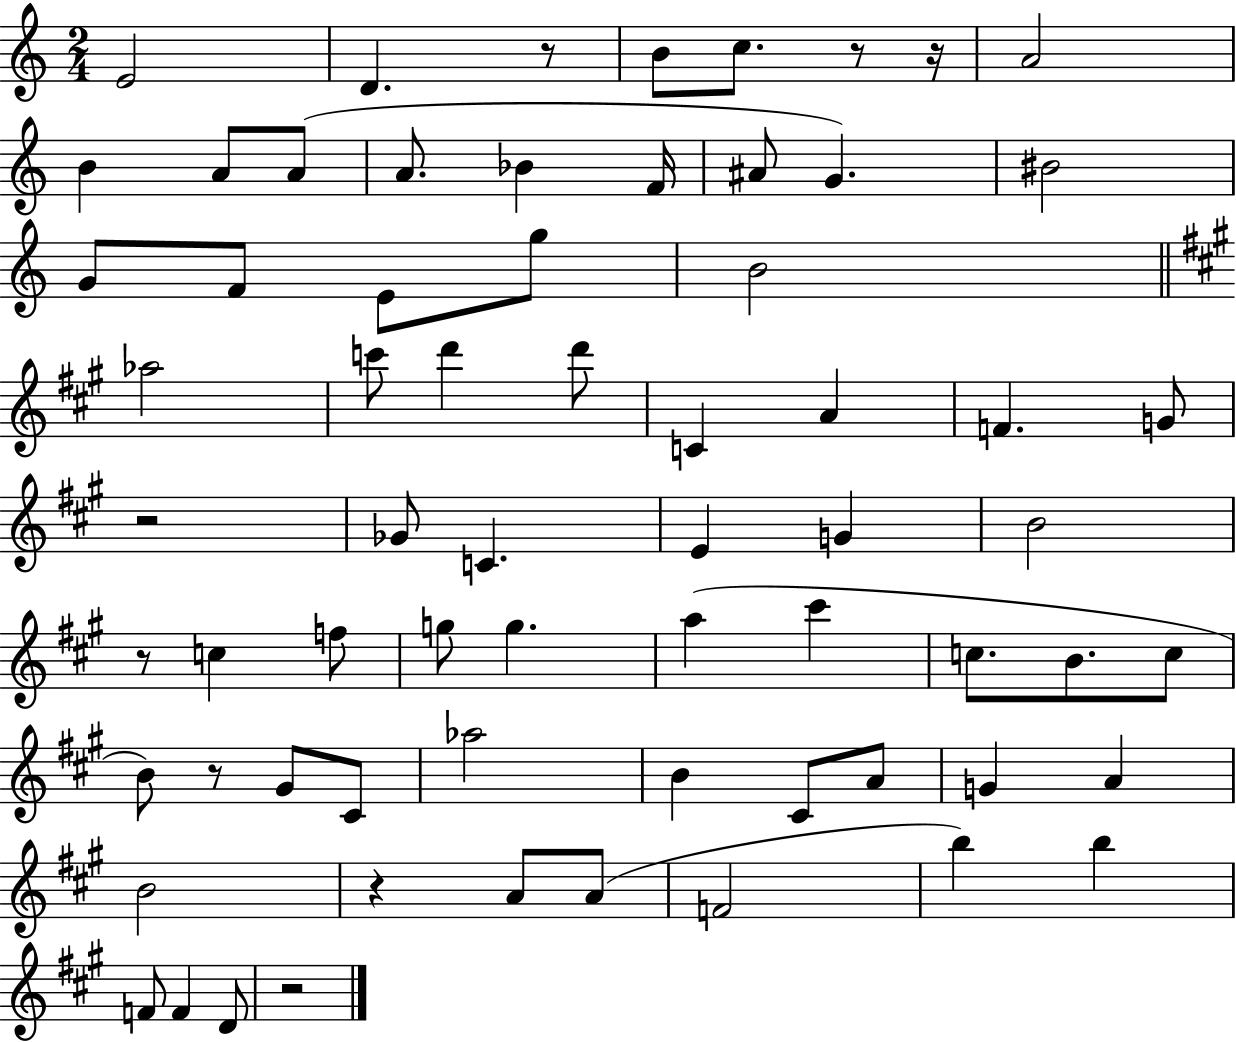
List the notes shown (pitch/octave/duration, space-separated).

E4/h D4/q. R/e B4/e C5/e. R/e R/s A4/h B4/q A4/e A4/e A4/e. Bb4/q F4/s A#4/e G4/q. B#4/h G4/e F4/e E4/e G5/e B4/h Ab5/h C6/e D6/q D6/e C4/q A4/q F4/q. G4/e R/h Gb4/e C4/q. E4/q G4/q B4/h R/e C5/q F5/e G5/e G5/q. A5/q C#6/q C5/e. B4/e. C5/e B4/e R/e G#4/e C#4/e Ab5/h B4/q C#4/e A4/e G4/q A4/q B4/h R/q A4/e A4/e F4/h B5/q B5/q F4/e F4/q D4/e R/h